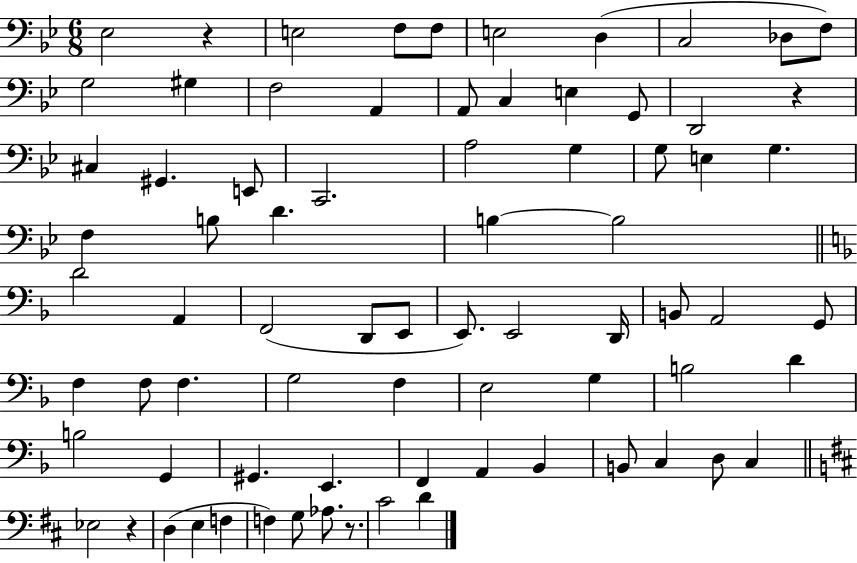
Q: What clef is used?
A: bass